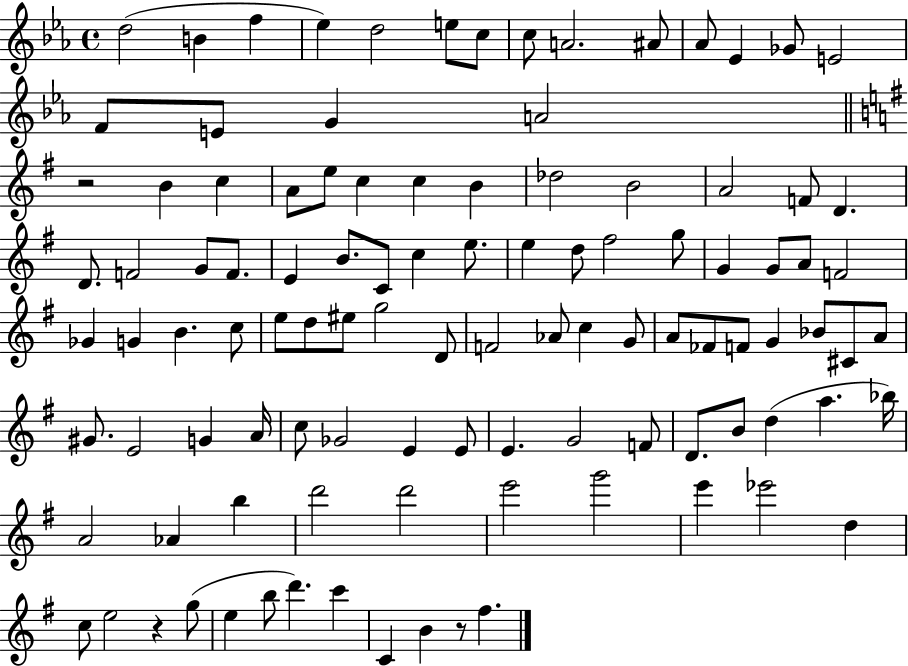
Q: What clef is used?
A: treble